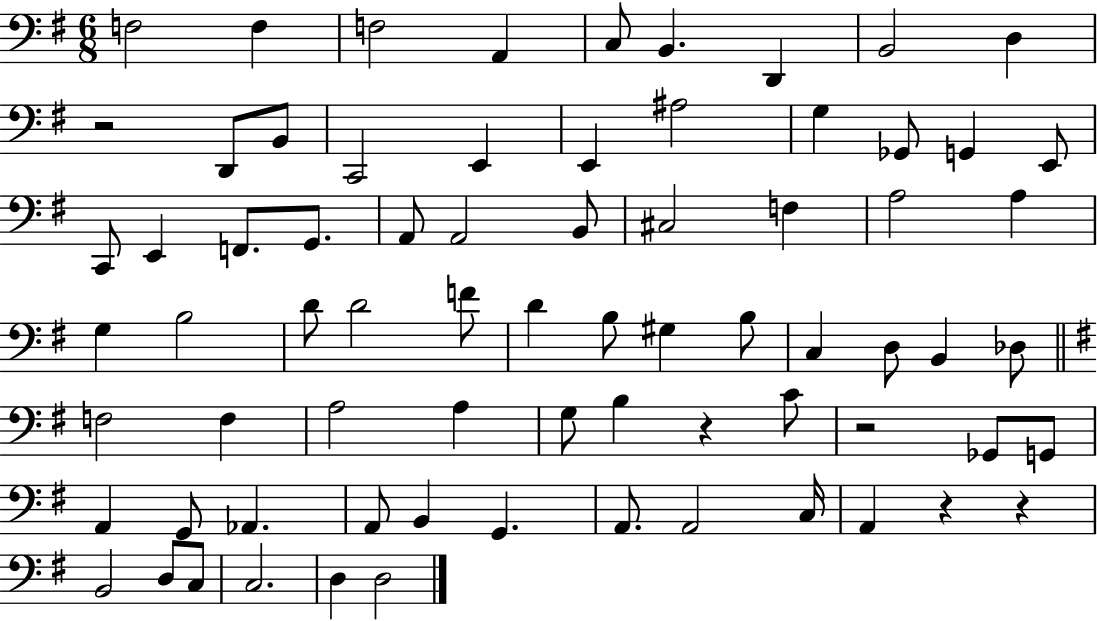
X:1
T:
M:6/8
L:1/8
K:G clef=bass
=F,4 =F,2 | =F,4 A,,2 | C, B,,3 D,,2 | B,,4 D,2 |
z4 D,, B,, | C,,4 E,,2 | E,,2 ^A,4 | G,2 _G,, =G,,2 E,, |
C,, E,,2 =F,,3/2 G,,3/2 | A,, A,,4 B,, | ^C,4 =F,2 | A,4 A,2 |
G,2 B,4 | D D4 =F | D2 B, ^G,2 B, | C,2 D, B,,2 _D, ||
K:G clef=bass
=F,4 =F,2 | A,4 A,2 | G, B,2 z2 C | z4 _G,, =G,, |
A,,2 G,, _A,,3 | A,, B,,2 G,,3 | A,,3/2 A,,4 C,/2 | A,,2 z2 z2 |
B,,4 D, C, | C,6 | D,2 D,4 |]